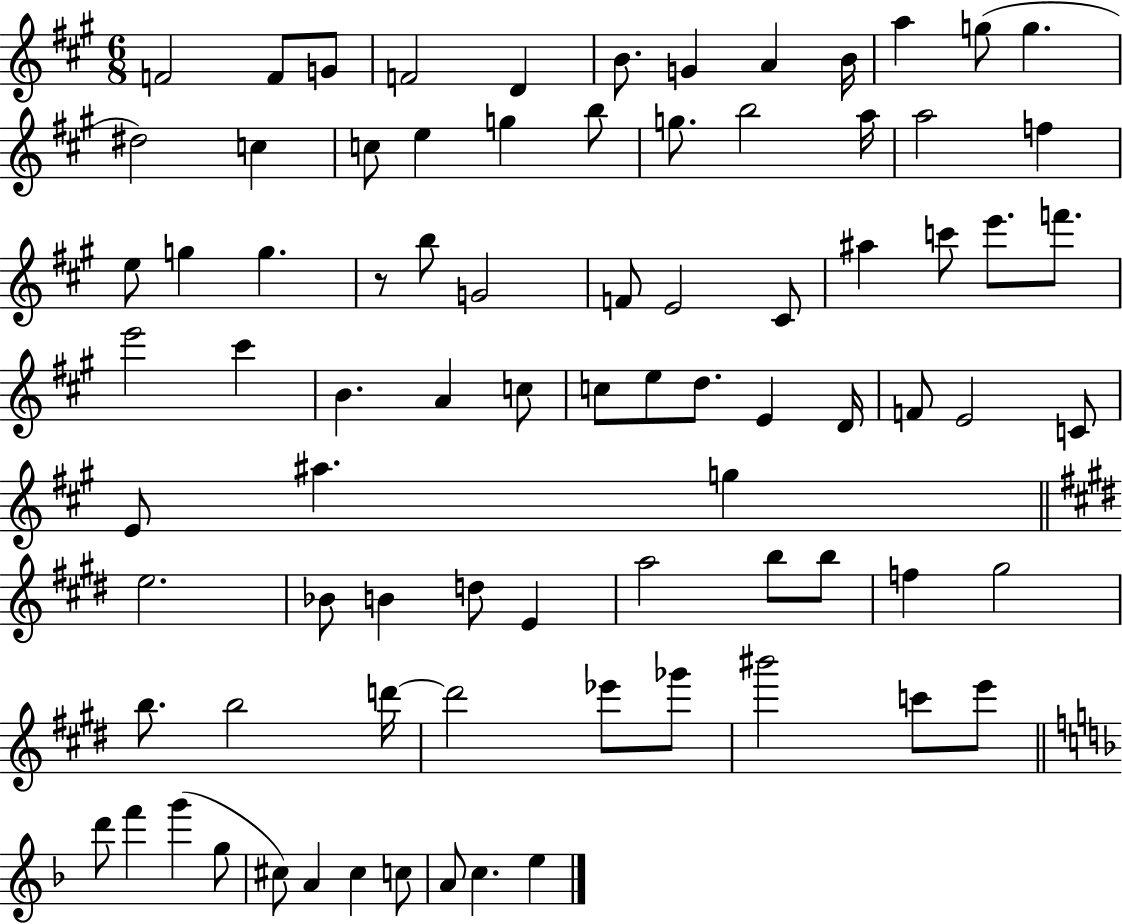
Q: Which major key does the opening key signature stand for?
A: A major